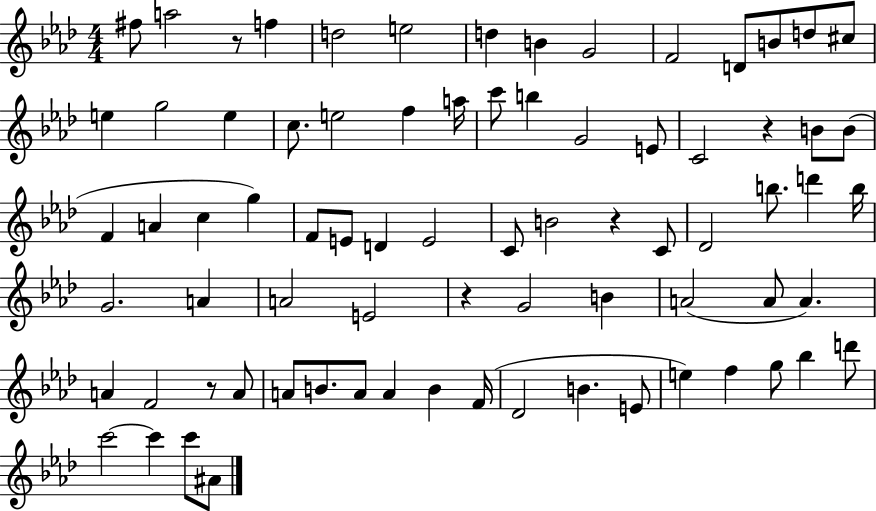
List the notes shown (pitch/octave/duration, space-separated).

F#5/e A5/h R/e F5/q D5/h E5/h D5/q B4/q G4/h F4/h D4/e B4/e D5/e C#5/e E5/q G5/h E5/q C5/e. E5/h F5/q A5/s C6/e B5/q G4/h E4/e C4/h R/q B4/e B4/e F4/q A4/q C5/q G5/q F4/e E4/e D4/q E4/h C4/e B4/h R/q C4/e Db4/h B5/e. D6/q B5/s G4/h. A4/q A4/h E4/h R/q G4/h B4/q A4/h A4/e A4/q. A4/q F4/h R/e A4/e A4/e B4/e. A4/e A4/q B4/q F4/s Db4/h B4/q. E4/e E5/q F5/q G5/e Bb5/q D6/e C6/h C6/q C6/e A#4/e